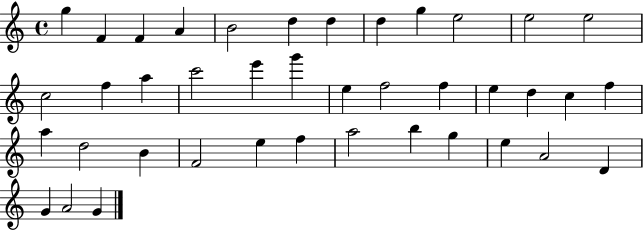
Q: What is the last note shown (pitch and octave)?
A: G4